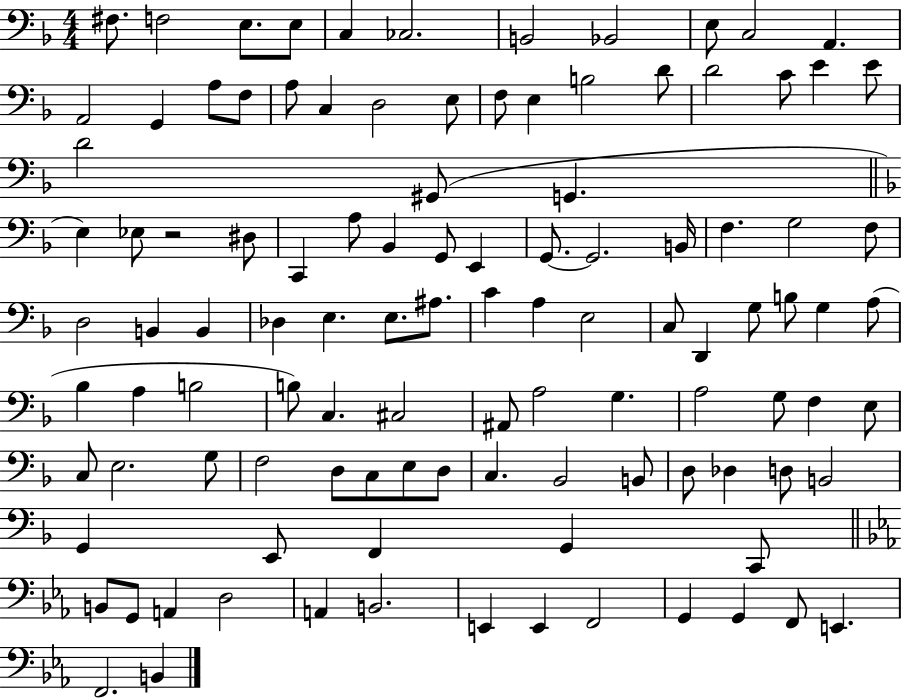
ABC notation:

X:1
T:
M:4/4
L:1/8
K:F clef=bass
^F,3/2 =F,4 E,3/2 E, | C,2 _C,6 | =B,,4 _B,,4 | E, C,4 A,,3 |
A,,4 G,,2 A, F, | A, C,2 D,4 E, | F, E,2 =B,4 D | D4 C E2 E |
D4 (^G,, =G,,3 ||
K:F clef=bass
E,2) _E, z4 ^D, | C,,2 A, B,,2 G,, E,,2 | G,,3/2- G,,6 =B,,/2 | F,3 G,4 F, |
D,4 =B,,2 =B,,2 | _D,2 E,3 E,3/2 ^A,3/2 | C2 A,2 E,4 | C, D,,2 G, =B, G,2 (A, |
B,2 A,2 =B,4 | =B,) C,3 ^C,4 | ^A,, =A,4 G,3 | A,4 G, F,2 E, |
C, E,6 G, | F,4 D, C, E, D, | C,3 B,,4 =B,, | D, _D,2 =D, =B,,4 |
G,,2 E,, F,,2 G,,2 C,, ||
K:Cm clef=bass
=B,, G,, =A,,2 D,4 | =A,,2 =B,,6 | =E,,2 =E,,2 F,,4 | G,,2 G,,2 F,, =E,,3 |
F,,6 =B,,2 |]